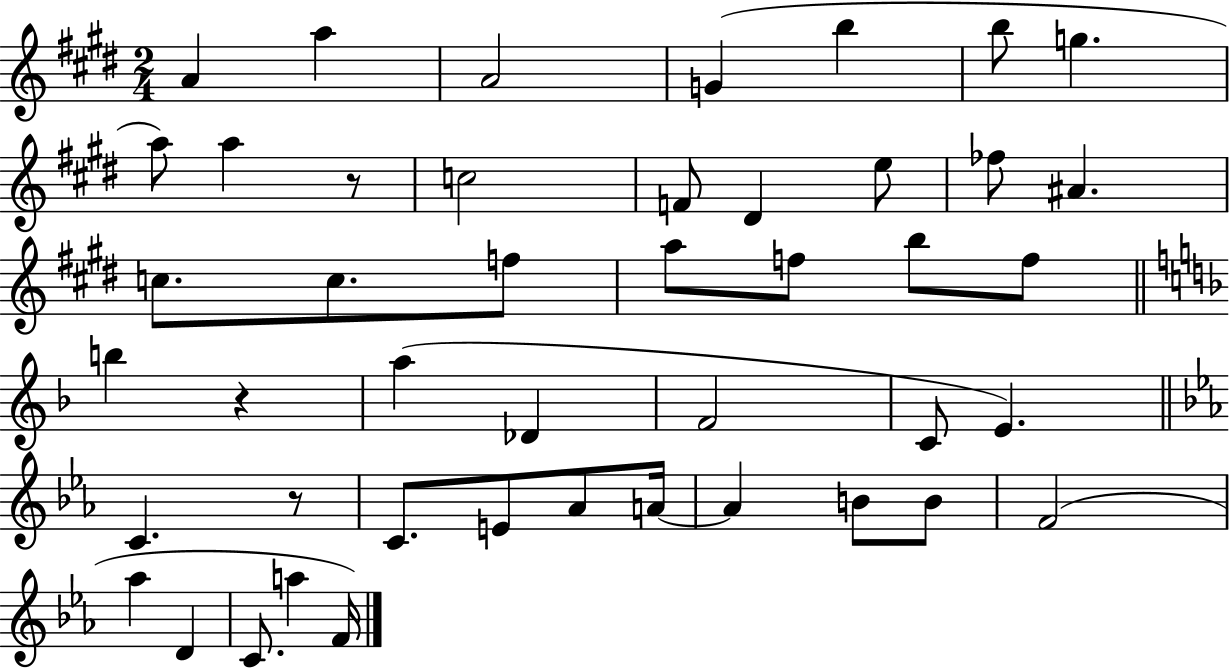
A4/q A5/q A4/h G4/q B5/q B5/e G5/q. A5/e A5/q R/e C5/h F4/e D#4/q E5/e Fb5/e A#4/q. C5/e. C5/e. F5/e A5/e F5/e B5/e F5/e B5/q R/q A5/q Db4/q F4/h C4/e E4/q. C4/q. R/e C4/e. E4/e Ab4/e A4/s A4/q B4/e B4/e F4/h Ab5/q D4/q C4/e. A5/q F4/s